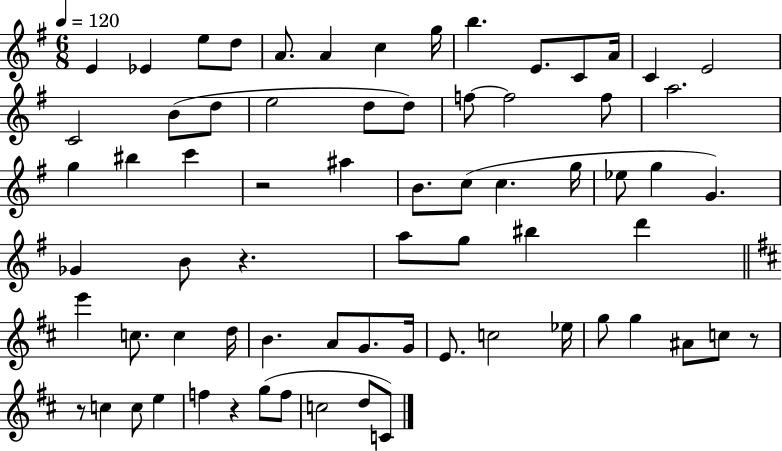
E4/q Eb4/q E5/e D5/e A4/e. A4/q C5/q G5/s B5/q. E4/e. C4/e A4/s C4/q E4/h C4/h B4/e D5/e E5/h D5/e D5/e F5/e F5/h F5/e A5/h. G5/q B#5/q C6/q R/h A#5/q B4/e. C5/e C5/q. G5/s Eb5/e G5/q G4/q. Gb4/q B4/e R/q. A5/e G5/e B#5/q D6/q E6/q C5/e. C5/q D5/s B4/q. A4/e G4/e. G4/s E4/e. C5/h Eb5/s G5/e G5/q A#4/e C5/e R/e R/e C5/q C5/e E5/q F5/q R/q G5/e F5/e C5/h D5/e C4/e